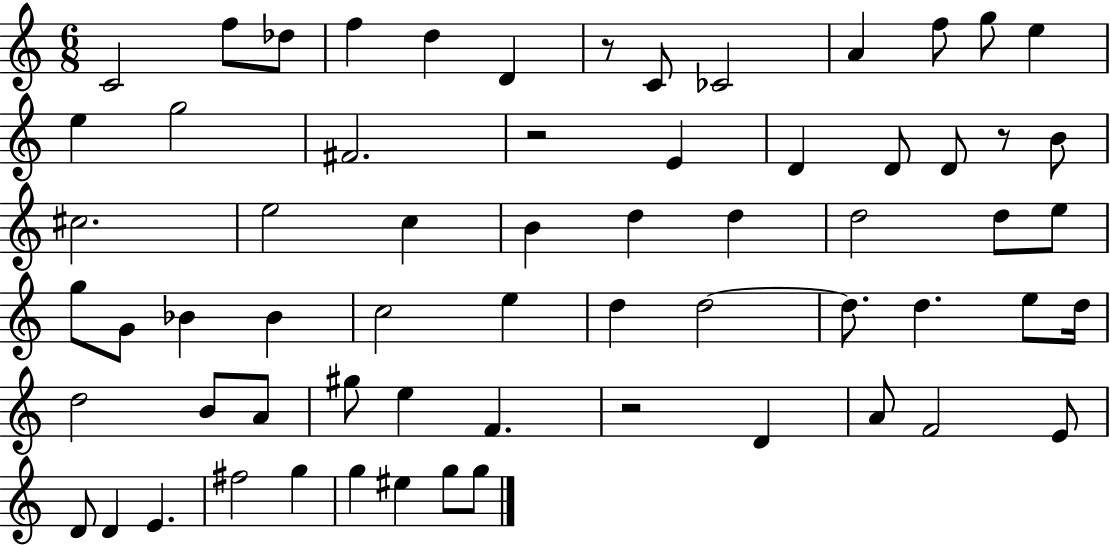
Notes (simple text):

C4/h F5/e Db5/e F5/q D5/q D4/q R/e C4/e Cb4/h A4/q F5/e G5/e E5/q E5/q G5/h F#4/h. R/h E4/q D4/q D4/e D4/e R/e B4/e C#5/h. E5/h C5/q B4/q D5/q D5/q D5/h D5/e E5/e G5/e G4/e Bb4/q Bb4/q C5/h E5/q D5/q D5/h D5/e. D5/q. E5/e D5/s D5/h B4/e A4/e G#5/e E5/q F4/q. R/h D4/q A4/e F4/h E4/e D4/e D4/q E4/q. F#5/h G5/q G5/q E#5/q G5/e G5/e